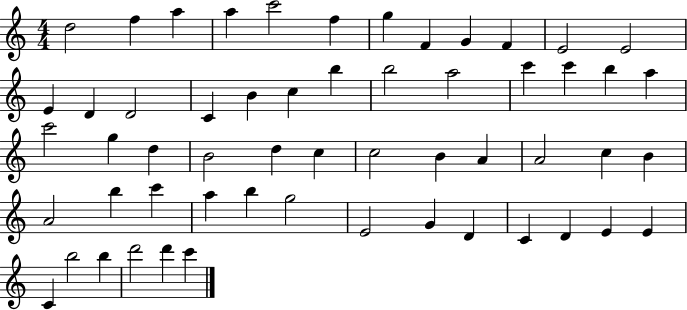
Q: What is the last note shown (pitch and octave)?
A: C6